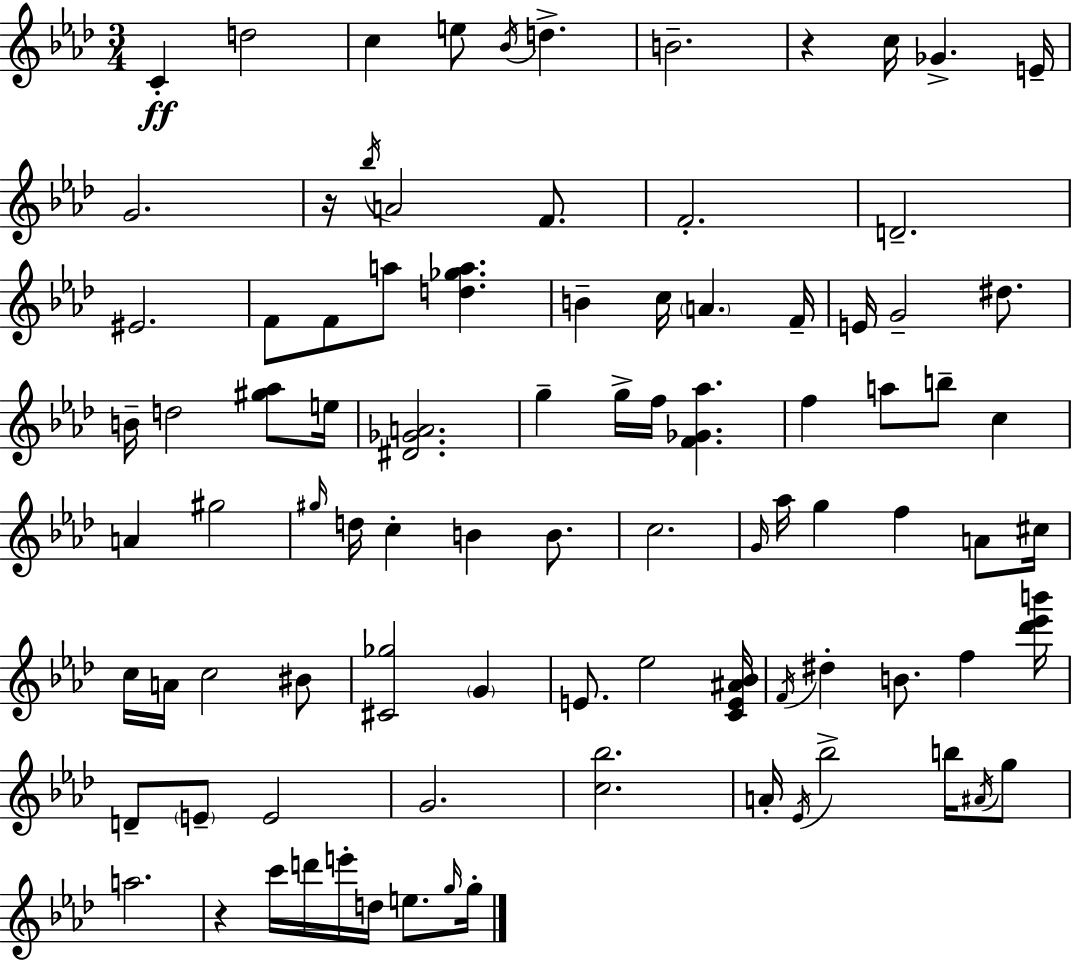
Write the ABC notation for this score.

X:1
T:
M:3/4
L:1/8
K:Ab
!ff!.C2 =d4 | c2 =e {/B/2} !accent!=d3 | !tenuto!=B6 | z2 c/2 !accent!_G3 !tenuto!=E/2 |
G6 | z/2 {/b/2} =A4 F3/2 | .F6 | !tenuto!=D6 |
^E6 | F F =a [=d_g=a]3 | !tenuto!=B2 c/2 =A3 !tenuto!F/2 | =E/2 !tenuto!G4 ^d3/2 |
!tenuto!=B/2 =d4 [^ga] =e/2 | [^D_G=A]6 | !tenuto!g2 !accent!g/2 f/2 [F_Ga]3 | f2 =a !tenuto!=b c2 |
=A2 ^g4 | {^g/2} =d/2 .c2 =B2 =B3/2 | c6 | {G/2} a/2 g2 f2 =A ^c/2 |
c/2 =A/2 c4 ^B | [^C_g]4 =G2 | =E3/2 _e4 [C=E^AB]/2 | {/F/2} .^d2 =B3/2 f2 [_d'e'=b']/2 |
!tenuto!=D !tenuto!=E =E4 | G6 | [cb]6 | .=A/2 {/E/2} !accent!b4 =b/2 {/^A/2} g |
=a6 | z2 c'/2 =d'/2 .=e'/2 =d/2 =e3/2 {g/2} .g/2 |]